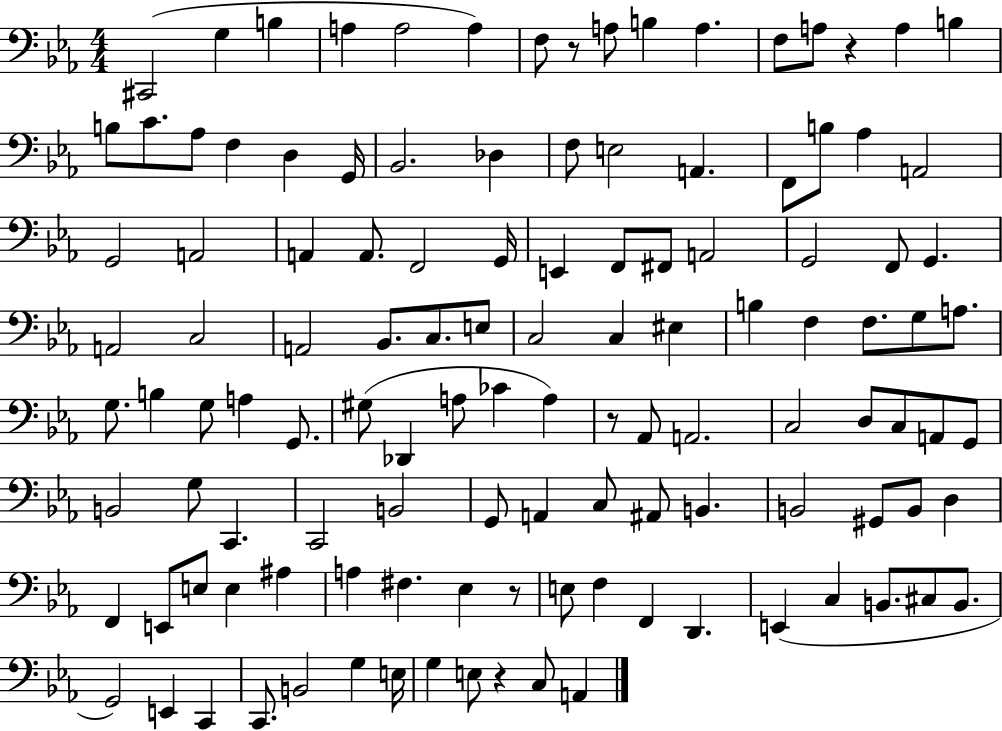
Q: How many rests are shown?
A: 5